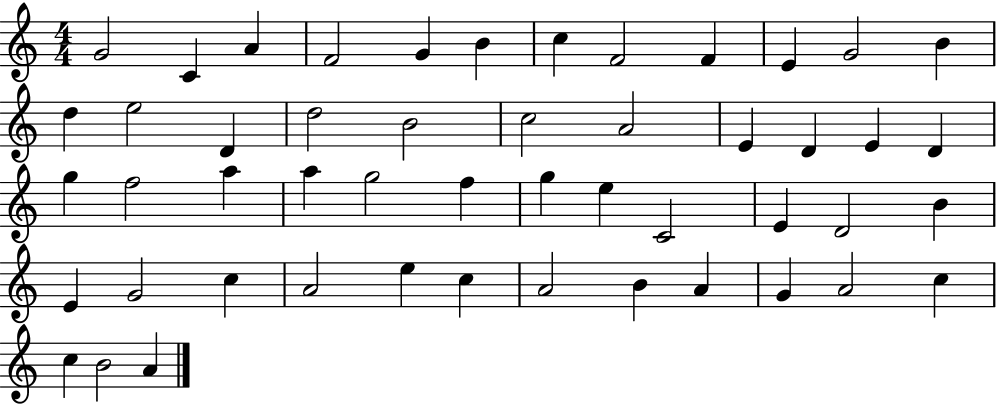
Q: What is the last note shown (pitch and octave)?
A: A4